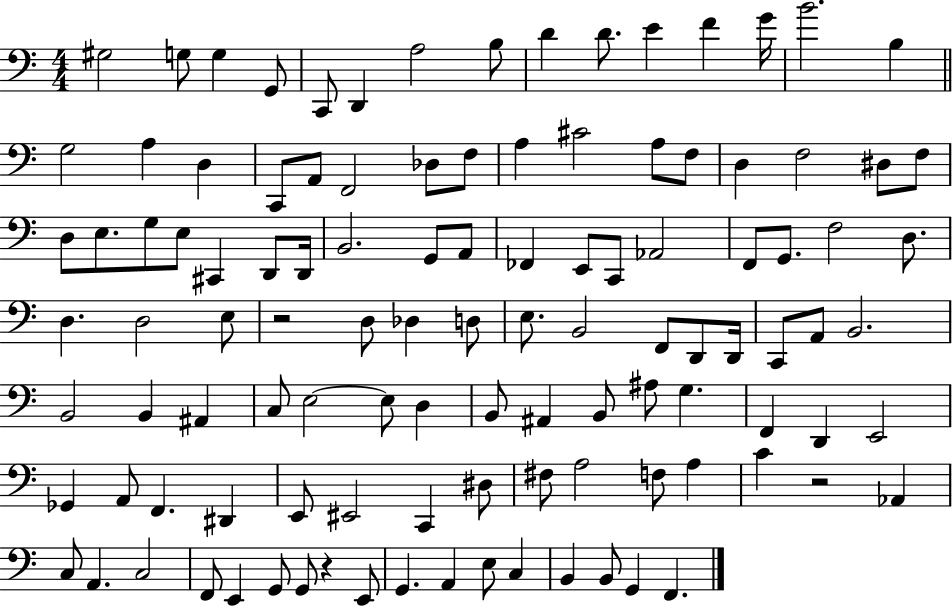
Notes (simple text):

G#3/h G3/e G3/q G2/e C2/e D2/q A3/h B3/e D4/q D4/e. E4/q F4/q G4/s B4/h. B3/q G3/h A3/q D3/q C2/e A2/e F2/h Db3/e F3/e A3/q C#4/h A3/e F3/e D3/q F3/h D#3/e F3/e D3/e E3/e. G3/e E3/e C#2/q D2/e D2/s B2/h. G2/e A2/e Fb2/q E2/e C2/e Ab2/h F2/e G2/e. F3/h D3/e. D3/q. D3/h E3/e R/h D3/e Db3/q D3/e E3/e. B2/h F2/e D2/e D2/s C2/e A2/e B2/h. B2/h B2/q A#2/q C3/e E3/h E3/e D3/q B2/e A#2/q B2/e A#3/e G3/q. F2/q D2/q E2/h Gb2/q A2/e F2/q. D#2/q E2/e E#2/h C2/q D#3/e F#3/e A3/h F3/e A3/q C4/q R/h Ab2/q C3/e A2/q. C3/h F2/e E2/q G2/e G2/e R/q E2/e G2/q. A2/q E3/e C3/q B2/q B2/e G2/q F2/q.